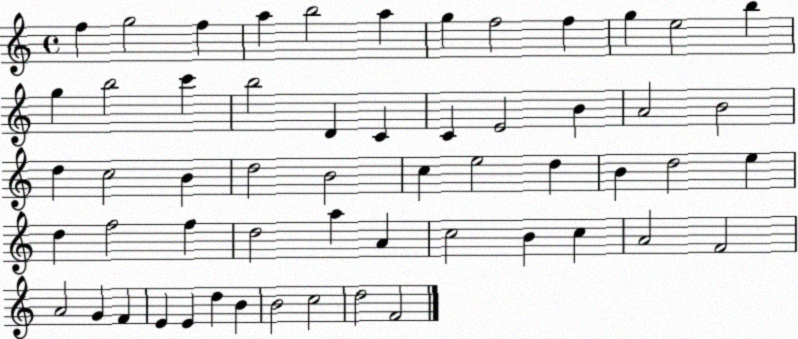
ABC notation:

X:1
T:
M:C
L:1/8
K:C
f2 g4 f2 | a2 b4 a2 | g2 f4 f2 | g2 e4 b2 |
g2 b4 c'2 | b4 D2 C2 | C2 E4 B2 | A4 B4 |
d2 c4 B2 | d4 B4 | c2 e4 d2 | B2 d4 e2 |
d2 f4 f2 | d4 a2 A2 | c4 B2 c2 | A4 F4 |
A4 G2 F2 | E2 E2 d2 B2 | B4 c4 | d4 F4 |]